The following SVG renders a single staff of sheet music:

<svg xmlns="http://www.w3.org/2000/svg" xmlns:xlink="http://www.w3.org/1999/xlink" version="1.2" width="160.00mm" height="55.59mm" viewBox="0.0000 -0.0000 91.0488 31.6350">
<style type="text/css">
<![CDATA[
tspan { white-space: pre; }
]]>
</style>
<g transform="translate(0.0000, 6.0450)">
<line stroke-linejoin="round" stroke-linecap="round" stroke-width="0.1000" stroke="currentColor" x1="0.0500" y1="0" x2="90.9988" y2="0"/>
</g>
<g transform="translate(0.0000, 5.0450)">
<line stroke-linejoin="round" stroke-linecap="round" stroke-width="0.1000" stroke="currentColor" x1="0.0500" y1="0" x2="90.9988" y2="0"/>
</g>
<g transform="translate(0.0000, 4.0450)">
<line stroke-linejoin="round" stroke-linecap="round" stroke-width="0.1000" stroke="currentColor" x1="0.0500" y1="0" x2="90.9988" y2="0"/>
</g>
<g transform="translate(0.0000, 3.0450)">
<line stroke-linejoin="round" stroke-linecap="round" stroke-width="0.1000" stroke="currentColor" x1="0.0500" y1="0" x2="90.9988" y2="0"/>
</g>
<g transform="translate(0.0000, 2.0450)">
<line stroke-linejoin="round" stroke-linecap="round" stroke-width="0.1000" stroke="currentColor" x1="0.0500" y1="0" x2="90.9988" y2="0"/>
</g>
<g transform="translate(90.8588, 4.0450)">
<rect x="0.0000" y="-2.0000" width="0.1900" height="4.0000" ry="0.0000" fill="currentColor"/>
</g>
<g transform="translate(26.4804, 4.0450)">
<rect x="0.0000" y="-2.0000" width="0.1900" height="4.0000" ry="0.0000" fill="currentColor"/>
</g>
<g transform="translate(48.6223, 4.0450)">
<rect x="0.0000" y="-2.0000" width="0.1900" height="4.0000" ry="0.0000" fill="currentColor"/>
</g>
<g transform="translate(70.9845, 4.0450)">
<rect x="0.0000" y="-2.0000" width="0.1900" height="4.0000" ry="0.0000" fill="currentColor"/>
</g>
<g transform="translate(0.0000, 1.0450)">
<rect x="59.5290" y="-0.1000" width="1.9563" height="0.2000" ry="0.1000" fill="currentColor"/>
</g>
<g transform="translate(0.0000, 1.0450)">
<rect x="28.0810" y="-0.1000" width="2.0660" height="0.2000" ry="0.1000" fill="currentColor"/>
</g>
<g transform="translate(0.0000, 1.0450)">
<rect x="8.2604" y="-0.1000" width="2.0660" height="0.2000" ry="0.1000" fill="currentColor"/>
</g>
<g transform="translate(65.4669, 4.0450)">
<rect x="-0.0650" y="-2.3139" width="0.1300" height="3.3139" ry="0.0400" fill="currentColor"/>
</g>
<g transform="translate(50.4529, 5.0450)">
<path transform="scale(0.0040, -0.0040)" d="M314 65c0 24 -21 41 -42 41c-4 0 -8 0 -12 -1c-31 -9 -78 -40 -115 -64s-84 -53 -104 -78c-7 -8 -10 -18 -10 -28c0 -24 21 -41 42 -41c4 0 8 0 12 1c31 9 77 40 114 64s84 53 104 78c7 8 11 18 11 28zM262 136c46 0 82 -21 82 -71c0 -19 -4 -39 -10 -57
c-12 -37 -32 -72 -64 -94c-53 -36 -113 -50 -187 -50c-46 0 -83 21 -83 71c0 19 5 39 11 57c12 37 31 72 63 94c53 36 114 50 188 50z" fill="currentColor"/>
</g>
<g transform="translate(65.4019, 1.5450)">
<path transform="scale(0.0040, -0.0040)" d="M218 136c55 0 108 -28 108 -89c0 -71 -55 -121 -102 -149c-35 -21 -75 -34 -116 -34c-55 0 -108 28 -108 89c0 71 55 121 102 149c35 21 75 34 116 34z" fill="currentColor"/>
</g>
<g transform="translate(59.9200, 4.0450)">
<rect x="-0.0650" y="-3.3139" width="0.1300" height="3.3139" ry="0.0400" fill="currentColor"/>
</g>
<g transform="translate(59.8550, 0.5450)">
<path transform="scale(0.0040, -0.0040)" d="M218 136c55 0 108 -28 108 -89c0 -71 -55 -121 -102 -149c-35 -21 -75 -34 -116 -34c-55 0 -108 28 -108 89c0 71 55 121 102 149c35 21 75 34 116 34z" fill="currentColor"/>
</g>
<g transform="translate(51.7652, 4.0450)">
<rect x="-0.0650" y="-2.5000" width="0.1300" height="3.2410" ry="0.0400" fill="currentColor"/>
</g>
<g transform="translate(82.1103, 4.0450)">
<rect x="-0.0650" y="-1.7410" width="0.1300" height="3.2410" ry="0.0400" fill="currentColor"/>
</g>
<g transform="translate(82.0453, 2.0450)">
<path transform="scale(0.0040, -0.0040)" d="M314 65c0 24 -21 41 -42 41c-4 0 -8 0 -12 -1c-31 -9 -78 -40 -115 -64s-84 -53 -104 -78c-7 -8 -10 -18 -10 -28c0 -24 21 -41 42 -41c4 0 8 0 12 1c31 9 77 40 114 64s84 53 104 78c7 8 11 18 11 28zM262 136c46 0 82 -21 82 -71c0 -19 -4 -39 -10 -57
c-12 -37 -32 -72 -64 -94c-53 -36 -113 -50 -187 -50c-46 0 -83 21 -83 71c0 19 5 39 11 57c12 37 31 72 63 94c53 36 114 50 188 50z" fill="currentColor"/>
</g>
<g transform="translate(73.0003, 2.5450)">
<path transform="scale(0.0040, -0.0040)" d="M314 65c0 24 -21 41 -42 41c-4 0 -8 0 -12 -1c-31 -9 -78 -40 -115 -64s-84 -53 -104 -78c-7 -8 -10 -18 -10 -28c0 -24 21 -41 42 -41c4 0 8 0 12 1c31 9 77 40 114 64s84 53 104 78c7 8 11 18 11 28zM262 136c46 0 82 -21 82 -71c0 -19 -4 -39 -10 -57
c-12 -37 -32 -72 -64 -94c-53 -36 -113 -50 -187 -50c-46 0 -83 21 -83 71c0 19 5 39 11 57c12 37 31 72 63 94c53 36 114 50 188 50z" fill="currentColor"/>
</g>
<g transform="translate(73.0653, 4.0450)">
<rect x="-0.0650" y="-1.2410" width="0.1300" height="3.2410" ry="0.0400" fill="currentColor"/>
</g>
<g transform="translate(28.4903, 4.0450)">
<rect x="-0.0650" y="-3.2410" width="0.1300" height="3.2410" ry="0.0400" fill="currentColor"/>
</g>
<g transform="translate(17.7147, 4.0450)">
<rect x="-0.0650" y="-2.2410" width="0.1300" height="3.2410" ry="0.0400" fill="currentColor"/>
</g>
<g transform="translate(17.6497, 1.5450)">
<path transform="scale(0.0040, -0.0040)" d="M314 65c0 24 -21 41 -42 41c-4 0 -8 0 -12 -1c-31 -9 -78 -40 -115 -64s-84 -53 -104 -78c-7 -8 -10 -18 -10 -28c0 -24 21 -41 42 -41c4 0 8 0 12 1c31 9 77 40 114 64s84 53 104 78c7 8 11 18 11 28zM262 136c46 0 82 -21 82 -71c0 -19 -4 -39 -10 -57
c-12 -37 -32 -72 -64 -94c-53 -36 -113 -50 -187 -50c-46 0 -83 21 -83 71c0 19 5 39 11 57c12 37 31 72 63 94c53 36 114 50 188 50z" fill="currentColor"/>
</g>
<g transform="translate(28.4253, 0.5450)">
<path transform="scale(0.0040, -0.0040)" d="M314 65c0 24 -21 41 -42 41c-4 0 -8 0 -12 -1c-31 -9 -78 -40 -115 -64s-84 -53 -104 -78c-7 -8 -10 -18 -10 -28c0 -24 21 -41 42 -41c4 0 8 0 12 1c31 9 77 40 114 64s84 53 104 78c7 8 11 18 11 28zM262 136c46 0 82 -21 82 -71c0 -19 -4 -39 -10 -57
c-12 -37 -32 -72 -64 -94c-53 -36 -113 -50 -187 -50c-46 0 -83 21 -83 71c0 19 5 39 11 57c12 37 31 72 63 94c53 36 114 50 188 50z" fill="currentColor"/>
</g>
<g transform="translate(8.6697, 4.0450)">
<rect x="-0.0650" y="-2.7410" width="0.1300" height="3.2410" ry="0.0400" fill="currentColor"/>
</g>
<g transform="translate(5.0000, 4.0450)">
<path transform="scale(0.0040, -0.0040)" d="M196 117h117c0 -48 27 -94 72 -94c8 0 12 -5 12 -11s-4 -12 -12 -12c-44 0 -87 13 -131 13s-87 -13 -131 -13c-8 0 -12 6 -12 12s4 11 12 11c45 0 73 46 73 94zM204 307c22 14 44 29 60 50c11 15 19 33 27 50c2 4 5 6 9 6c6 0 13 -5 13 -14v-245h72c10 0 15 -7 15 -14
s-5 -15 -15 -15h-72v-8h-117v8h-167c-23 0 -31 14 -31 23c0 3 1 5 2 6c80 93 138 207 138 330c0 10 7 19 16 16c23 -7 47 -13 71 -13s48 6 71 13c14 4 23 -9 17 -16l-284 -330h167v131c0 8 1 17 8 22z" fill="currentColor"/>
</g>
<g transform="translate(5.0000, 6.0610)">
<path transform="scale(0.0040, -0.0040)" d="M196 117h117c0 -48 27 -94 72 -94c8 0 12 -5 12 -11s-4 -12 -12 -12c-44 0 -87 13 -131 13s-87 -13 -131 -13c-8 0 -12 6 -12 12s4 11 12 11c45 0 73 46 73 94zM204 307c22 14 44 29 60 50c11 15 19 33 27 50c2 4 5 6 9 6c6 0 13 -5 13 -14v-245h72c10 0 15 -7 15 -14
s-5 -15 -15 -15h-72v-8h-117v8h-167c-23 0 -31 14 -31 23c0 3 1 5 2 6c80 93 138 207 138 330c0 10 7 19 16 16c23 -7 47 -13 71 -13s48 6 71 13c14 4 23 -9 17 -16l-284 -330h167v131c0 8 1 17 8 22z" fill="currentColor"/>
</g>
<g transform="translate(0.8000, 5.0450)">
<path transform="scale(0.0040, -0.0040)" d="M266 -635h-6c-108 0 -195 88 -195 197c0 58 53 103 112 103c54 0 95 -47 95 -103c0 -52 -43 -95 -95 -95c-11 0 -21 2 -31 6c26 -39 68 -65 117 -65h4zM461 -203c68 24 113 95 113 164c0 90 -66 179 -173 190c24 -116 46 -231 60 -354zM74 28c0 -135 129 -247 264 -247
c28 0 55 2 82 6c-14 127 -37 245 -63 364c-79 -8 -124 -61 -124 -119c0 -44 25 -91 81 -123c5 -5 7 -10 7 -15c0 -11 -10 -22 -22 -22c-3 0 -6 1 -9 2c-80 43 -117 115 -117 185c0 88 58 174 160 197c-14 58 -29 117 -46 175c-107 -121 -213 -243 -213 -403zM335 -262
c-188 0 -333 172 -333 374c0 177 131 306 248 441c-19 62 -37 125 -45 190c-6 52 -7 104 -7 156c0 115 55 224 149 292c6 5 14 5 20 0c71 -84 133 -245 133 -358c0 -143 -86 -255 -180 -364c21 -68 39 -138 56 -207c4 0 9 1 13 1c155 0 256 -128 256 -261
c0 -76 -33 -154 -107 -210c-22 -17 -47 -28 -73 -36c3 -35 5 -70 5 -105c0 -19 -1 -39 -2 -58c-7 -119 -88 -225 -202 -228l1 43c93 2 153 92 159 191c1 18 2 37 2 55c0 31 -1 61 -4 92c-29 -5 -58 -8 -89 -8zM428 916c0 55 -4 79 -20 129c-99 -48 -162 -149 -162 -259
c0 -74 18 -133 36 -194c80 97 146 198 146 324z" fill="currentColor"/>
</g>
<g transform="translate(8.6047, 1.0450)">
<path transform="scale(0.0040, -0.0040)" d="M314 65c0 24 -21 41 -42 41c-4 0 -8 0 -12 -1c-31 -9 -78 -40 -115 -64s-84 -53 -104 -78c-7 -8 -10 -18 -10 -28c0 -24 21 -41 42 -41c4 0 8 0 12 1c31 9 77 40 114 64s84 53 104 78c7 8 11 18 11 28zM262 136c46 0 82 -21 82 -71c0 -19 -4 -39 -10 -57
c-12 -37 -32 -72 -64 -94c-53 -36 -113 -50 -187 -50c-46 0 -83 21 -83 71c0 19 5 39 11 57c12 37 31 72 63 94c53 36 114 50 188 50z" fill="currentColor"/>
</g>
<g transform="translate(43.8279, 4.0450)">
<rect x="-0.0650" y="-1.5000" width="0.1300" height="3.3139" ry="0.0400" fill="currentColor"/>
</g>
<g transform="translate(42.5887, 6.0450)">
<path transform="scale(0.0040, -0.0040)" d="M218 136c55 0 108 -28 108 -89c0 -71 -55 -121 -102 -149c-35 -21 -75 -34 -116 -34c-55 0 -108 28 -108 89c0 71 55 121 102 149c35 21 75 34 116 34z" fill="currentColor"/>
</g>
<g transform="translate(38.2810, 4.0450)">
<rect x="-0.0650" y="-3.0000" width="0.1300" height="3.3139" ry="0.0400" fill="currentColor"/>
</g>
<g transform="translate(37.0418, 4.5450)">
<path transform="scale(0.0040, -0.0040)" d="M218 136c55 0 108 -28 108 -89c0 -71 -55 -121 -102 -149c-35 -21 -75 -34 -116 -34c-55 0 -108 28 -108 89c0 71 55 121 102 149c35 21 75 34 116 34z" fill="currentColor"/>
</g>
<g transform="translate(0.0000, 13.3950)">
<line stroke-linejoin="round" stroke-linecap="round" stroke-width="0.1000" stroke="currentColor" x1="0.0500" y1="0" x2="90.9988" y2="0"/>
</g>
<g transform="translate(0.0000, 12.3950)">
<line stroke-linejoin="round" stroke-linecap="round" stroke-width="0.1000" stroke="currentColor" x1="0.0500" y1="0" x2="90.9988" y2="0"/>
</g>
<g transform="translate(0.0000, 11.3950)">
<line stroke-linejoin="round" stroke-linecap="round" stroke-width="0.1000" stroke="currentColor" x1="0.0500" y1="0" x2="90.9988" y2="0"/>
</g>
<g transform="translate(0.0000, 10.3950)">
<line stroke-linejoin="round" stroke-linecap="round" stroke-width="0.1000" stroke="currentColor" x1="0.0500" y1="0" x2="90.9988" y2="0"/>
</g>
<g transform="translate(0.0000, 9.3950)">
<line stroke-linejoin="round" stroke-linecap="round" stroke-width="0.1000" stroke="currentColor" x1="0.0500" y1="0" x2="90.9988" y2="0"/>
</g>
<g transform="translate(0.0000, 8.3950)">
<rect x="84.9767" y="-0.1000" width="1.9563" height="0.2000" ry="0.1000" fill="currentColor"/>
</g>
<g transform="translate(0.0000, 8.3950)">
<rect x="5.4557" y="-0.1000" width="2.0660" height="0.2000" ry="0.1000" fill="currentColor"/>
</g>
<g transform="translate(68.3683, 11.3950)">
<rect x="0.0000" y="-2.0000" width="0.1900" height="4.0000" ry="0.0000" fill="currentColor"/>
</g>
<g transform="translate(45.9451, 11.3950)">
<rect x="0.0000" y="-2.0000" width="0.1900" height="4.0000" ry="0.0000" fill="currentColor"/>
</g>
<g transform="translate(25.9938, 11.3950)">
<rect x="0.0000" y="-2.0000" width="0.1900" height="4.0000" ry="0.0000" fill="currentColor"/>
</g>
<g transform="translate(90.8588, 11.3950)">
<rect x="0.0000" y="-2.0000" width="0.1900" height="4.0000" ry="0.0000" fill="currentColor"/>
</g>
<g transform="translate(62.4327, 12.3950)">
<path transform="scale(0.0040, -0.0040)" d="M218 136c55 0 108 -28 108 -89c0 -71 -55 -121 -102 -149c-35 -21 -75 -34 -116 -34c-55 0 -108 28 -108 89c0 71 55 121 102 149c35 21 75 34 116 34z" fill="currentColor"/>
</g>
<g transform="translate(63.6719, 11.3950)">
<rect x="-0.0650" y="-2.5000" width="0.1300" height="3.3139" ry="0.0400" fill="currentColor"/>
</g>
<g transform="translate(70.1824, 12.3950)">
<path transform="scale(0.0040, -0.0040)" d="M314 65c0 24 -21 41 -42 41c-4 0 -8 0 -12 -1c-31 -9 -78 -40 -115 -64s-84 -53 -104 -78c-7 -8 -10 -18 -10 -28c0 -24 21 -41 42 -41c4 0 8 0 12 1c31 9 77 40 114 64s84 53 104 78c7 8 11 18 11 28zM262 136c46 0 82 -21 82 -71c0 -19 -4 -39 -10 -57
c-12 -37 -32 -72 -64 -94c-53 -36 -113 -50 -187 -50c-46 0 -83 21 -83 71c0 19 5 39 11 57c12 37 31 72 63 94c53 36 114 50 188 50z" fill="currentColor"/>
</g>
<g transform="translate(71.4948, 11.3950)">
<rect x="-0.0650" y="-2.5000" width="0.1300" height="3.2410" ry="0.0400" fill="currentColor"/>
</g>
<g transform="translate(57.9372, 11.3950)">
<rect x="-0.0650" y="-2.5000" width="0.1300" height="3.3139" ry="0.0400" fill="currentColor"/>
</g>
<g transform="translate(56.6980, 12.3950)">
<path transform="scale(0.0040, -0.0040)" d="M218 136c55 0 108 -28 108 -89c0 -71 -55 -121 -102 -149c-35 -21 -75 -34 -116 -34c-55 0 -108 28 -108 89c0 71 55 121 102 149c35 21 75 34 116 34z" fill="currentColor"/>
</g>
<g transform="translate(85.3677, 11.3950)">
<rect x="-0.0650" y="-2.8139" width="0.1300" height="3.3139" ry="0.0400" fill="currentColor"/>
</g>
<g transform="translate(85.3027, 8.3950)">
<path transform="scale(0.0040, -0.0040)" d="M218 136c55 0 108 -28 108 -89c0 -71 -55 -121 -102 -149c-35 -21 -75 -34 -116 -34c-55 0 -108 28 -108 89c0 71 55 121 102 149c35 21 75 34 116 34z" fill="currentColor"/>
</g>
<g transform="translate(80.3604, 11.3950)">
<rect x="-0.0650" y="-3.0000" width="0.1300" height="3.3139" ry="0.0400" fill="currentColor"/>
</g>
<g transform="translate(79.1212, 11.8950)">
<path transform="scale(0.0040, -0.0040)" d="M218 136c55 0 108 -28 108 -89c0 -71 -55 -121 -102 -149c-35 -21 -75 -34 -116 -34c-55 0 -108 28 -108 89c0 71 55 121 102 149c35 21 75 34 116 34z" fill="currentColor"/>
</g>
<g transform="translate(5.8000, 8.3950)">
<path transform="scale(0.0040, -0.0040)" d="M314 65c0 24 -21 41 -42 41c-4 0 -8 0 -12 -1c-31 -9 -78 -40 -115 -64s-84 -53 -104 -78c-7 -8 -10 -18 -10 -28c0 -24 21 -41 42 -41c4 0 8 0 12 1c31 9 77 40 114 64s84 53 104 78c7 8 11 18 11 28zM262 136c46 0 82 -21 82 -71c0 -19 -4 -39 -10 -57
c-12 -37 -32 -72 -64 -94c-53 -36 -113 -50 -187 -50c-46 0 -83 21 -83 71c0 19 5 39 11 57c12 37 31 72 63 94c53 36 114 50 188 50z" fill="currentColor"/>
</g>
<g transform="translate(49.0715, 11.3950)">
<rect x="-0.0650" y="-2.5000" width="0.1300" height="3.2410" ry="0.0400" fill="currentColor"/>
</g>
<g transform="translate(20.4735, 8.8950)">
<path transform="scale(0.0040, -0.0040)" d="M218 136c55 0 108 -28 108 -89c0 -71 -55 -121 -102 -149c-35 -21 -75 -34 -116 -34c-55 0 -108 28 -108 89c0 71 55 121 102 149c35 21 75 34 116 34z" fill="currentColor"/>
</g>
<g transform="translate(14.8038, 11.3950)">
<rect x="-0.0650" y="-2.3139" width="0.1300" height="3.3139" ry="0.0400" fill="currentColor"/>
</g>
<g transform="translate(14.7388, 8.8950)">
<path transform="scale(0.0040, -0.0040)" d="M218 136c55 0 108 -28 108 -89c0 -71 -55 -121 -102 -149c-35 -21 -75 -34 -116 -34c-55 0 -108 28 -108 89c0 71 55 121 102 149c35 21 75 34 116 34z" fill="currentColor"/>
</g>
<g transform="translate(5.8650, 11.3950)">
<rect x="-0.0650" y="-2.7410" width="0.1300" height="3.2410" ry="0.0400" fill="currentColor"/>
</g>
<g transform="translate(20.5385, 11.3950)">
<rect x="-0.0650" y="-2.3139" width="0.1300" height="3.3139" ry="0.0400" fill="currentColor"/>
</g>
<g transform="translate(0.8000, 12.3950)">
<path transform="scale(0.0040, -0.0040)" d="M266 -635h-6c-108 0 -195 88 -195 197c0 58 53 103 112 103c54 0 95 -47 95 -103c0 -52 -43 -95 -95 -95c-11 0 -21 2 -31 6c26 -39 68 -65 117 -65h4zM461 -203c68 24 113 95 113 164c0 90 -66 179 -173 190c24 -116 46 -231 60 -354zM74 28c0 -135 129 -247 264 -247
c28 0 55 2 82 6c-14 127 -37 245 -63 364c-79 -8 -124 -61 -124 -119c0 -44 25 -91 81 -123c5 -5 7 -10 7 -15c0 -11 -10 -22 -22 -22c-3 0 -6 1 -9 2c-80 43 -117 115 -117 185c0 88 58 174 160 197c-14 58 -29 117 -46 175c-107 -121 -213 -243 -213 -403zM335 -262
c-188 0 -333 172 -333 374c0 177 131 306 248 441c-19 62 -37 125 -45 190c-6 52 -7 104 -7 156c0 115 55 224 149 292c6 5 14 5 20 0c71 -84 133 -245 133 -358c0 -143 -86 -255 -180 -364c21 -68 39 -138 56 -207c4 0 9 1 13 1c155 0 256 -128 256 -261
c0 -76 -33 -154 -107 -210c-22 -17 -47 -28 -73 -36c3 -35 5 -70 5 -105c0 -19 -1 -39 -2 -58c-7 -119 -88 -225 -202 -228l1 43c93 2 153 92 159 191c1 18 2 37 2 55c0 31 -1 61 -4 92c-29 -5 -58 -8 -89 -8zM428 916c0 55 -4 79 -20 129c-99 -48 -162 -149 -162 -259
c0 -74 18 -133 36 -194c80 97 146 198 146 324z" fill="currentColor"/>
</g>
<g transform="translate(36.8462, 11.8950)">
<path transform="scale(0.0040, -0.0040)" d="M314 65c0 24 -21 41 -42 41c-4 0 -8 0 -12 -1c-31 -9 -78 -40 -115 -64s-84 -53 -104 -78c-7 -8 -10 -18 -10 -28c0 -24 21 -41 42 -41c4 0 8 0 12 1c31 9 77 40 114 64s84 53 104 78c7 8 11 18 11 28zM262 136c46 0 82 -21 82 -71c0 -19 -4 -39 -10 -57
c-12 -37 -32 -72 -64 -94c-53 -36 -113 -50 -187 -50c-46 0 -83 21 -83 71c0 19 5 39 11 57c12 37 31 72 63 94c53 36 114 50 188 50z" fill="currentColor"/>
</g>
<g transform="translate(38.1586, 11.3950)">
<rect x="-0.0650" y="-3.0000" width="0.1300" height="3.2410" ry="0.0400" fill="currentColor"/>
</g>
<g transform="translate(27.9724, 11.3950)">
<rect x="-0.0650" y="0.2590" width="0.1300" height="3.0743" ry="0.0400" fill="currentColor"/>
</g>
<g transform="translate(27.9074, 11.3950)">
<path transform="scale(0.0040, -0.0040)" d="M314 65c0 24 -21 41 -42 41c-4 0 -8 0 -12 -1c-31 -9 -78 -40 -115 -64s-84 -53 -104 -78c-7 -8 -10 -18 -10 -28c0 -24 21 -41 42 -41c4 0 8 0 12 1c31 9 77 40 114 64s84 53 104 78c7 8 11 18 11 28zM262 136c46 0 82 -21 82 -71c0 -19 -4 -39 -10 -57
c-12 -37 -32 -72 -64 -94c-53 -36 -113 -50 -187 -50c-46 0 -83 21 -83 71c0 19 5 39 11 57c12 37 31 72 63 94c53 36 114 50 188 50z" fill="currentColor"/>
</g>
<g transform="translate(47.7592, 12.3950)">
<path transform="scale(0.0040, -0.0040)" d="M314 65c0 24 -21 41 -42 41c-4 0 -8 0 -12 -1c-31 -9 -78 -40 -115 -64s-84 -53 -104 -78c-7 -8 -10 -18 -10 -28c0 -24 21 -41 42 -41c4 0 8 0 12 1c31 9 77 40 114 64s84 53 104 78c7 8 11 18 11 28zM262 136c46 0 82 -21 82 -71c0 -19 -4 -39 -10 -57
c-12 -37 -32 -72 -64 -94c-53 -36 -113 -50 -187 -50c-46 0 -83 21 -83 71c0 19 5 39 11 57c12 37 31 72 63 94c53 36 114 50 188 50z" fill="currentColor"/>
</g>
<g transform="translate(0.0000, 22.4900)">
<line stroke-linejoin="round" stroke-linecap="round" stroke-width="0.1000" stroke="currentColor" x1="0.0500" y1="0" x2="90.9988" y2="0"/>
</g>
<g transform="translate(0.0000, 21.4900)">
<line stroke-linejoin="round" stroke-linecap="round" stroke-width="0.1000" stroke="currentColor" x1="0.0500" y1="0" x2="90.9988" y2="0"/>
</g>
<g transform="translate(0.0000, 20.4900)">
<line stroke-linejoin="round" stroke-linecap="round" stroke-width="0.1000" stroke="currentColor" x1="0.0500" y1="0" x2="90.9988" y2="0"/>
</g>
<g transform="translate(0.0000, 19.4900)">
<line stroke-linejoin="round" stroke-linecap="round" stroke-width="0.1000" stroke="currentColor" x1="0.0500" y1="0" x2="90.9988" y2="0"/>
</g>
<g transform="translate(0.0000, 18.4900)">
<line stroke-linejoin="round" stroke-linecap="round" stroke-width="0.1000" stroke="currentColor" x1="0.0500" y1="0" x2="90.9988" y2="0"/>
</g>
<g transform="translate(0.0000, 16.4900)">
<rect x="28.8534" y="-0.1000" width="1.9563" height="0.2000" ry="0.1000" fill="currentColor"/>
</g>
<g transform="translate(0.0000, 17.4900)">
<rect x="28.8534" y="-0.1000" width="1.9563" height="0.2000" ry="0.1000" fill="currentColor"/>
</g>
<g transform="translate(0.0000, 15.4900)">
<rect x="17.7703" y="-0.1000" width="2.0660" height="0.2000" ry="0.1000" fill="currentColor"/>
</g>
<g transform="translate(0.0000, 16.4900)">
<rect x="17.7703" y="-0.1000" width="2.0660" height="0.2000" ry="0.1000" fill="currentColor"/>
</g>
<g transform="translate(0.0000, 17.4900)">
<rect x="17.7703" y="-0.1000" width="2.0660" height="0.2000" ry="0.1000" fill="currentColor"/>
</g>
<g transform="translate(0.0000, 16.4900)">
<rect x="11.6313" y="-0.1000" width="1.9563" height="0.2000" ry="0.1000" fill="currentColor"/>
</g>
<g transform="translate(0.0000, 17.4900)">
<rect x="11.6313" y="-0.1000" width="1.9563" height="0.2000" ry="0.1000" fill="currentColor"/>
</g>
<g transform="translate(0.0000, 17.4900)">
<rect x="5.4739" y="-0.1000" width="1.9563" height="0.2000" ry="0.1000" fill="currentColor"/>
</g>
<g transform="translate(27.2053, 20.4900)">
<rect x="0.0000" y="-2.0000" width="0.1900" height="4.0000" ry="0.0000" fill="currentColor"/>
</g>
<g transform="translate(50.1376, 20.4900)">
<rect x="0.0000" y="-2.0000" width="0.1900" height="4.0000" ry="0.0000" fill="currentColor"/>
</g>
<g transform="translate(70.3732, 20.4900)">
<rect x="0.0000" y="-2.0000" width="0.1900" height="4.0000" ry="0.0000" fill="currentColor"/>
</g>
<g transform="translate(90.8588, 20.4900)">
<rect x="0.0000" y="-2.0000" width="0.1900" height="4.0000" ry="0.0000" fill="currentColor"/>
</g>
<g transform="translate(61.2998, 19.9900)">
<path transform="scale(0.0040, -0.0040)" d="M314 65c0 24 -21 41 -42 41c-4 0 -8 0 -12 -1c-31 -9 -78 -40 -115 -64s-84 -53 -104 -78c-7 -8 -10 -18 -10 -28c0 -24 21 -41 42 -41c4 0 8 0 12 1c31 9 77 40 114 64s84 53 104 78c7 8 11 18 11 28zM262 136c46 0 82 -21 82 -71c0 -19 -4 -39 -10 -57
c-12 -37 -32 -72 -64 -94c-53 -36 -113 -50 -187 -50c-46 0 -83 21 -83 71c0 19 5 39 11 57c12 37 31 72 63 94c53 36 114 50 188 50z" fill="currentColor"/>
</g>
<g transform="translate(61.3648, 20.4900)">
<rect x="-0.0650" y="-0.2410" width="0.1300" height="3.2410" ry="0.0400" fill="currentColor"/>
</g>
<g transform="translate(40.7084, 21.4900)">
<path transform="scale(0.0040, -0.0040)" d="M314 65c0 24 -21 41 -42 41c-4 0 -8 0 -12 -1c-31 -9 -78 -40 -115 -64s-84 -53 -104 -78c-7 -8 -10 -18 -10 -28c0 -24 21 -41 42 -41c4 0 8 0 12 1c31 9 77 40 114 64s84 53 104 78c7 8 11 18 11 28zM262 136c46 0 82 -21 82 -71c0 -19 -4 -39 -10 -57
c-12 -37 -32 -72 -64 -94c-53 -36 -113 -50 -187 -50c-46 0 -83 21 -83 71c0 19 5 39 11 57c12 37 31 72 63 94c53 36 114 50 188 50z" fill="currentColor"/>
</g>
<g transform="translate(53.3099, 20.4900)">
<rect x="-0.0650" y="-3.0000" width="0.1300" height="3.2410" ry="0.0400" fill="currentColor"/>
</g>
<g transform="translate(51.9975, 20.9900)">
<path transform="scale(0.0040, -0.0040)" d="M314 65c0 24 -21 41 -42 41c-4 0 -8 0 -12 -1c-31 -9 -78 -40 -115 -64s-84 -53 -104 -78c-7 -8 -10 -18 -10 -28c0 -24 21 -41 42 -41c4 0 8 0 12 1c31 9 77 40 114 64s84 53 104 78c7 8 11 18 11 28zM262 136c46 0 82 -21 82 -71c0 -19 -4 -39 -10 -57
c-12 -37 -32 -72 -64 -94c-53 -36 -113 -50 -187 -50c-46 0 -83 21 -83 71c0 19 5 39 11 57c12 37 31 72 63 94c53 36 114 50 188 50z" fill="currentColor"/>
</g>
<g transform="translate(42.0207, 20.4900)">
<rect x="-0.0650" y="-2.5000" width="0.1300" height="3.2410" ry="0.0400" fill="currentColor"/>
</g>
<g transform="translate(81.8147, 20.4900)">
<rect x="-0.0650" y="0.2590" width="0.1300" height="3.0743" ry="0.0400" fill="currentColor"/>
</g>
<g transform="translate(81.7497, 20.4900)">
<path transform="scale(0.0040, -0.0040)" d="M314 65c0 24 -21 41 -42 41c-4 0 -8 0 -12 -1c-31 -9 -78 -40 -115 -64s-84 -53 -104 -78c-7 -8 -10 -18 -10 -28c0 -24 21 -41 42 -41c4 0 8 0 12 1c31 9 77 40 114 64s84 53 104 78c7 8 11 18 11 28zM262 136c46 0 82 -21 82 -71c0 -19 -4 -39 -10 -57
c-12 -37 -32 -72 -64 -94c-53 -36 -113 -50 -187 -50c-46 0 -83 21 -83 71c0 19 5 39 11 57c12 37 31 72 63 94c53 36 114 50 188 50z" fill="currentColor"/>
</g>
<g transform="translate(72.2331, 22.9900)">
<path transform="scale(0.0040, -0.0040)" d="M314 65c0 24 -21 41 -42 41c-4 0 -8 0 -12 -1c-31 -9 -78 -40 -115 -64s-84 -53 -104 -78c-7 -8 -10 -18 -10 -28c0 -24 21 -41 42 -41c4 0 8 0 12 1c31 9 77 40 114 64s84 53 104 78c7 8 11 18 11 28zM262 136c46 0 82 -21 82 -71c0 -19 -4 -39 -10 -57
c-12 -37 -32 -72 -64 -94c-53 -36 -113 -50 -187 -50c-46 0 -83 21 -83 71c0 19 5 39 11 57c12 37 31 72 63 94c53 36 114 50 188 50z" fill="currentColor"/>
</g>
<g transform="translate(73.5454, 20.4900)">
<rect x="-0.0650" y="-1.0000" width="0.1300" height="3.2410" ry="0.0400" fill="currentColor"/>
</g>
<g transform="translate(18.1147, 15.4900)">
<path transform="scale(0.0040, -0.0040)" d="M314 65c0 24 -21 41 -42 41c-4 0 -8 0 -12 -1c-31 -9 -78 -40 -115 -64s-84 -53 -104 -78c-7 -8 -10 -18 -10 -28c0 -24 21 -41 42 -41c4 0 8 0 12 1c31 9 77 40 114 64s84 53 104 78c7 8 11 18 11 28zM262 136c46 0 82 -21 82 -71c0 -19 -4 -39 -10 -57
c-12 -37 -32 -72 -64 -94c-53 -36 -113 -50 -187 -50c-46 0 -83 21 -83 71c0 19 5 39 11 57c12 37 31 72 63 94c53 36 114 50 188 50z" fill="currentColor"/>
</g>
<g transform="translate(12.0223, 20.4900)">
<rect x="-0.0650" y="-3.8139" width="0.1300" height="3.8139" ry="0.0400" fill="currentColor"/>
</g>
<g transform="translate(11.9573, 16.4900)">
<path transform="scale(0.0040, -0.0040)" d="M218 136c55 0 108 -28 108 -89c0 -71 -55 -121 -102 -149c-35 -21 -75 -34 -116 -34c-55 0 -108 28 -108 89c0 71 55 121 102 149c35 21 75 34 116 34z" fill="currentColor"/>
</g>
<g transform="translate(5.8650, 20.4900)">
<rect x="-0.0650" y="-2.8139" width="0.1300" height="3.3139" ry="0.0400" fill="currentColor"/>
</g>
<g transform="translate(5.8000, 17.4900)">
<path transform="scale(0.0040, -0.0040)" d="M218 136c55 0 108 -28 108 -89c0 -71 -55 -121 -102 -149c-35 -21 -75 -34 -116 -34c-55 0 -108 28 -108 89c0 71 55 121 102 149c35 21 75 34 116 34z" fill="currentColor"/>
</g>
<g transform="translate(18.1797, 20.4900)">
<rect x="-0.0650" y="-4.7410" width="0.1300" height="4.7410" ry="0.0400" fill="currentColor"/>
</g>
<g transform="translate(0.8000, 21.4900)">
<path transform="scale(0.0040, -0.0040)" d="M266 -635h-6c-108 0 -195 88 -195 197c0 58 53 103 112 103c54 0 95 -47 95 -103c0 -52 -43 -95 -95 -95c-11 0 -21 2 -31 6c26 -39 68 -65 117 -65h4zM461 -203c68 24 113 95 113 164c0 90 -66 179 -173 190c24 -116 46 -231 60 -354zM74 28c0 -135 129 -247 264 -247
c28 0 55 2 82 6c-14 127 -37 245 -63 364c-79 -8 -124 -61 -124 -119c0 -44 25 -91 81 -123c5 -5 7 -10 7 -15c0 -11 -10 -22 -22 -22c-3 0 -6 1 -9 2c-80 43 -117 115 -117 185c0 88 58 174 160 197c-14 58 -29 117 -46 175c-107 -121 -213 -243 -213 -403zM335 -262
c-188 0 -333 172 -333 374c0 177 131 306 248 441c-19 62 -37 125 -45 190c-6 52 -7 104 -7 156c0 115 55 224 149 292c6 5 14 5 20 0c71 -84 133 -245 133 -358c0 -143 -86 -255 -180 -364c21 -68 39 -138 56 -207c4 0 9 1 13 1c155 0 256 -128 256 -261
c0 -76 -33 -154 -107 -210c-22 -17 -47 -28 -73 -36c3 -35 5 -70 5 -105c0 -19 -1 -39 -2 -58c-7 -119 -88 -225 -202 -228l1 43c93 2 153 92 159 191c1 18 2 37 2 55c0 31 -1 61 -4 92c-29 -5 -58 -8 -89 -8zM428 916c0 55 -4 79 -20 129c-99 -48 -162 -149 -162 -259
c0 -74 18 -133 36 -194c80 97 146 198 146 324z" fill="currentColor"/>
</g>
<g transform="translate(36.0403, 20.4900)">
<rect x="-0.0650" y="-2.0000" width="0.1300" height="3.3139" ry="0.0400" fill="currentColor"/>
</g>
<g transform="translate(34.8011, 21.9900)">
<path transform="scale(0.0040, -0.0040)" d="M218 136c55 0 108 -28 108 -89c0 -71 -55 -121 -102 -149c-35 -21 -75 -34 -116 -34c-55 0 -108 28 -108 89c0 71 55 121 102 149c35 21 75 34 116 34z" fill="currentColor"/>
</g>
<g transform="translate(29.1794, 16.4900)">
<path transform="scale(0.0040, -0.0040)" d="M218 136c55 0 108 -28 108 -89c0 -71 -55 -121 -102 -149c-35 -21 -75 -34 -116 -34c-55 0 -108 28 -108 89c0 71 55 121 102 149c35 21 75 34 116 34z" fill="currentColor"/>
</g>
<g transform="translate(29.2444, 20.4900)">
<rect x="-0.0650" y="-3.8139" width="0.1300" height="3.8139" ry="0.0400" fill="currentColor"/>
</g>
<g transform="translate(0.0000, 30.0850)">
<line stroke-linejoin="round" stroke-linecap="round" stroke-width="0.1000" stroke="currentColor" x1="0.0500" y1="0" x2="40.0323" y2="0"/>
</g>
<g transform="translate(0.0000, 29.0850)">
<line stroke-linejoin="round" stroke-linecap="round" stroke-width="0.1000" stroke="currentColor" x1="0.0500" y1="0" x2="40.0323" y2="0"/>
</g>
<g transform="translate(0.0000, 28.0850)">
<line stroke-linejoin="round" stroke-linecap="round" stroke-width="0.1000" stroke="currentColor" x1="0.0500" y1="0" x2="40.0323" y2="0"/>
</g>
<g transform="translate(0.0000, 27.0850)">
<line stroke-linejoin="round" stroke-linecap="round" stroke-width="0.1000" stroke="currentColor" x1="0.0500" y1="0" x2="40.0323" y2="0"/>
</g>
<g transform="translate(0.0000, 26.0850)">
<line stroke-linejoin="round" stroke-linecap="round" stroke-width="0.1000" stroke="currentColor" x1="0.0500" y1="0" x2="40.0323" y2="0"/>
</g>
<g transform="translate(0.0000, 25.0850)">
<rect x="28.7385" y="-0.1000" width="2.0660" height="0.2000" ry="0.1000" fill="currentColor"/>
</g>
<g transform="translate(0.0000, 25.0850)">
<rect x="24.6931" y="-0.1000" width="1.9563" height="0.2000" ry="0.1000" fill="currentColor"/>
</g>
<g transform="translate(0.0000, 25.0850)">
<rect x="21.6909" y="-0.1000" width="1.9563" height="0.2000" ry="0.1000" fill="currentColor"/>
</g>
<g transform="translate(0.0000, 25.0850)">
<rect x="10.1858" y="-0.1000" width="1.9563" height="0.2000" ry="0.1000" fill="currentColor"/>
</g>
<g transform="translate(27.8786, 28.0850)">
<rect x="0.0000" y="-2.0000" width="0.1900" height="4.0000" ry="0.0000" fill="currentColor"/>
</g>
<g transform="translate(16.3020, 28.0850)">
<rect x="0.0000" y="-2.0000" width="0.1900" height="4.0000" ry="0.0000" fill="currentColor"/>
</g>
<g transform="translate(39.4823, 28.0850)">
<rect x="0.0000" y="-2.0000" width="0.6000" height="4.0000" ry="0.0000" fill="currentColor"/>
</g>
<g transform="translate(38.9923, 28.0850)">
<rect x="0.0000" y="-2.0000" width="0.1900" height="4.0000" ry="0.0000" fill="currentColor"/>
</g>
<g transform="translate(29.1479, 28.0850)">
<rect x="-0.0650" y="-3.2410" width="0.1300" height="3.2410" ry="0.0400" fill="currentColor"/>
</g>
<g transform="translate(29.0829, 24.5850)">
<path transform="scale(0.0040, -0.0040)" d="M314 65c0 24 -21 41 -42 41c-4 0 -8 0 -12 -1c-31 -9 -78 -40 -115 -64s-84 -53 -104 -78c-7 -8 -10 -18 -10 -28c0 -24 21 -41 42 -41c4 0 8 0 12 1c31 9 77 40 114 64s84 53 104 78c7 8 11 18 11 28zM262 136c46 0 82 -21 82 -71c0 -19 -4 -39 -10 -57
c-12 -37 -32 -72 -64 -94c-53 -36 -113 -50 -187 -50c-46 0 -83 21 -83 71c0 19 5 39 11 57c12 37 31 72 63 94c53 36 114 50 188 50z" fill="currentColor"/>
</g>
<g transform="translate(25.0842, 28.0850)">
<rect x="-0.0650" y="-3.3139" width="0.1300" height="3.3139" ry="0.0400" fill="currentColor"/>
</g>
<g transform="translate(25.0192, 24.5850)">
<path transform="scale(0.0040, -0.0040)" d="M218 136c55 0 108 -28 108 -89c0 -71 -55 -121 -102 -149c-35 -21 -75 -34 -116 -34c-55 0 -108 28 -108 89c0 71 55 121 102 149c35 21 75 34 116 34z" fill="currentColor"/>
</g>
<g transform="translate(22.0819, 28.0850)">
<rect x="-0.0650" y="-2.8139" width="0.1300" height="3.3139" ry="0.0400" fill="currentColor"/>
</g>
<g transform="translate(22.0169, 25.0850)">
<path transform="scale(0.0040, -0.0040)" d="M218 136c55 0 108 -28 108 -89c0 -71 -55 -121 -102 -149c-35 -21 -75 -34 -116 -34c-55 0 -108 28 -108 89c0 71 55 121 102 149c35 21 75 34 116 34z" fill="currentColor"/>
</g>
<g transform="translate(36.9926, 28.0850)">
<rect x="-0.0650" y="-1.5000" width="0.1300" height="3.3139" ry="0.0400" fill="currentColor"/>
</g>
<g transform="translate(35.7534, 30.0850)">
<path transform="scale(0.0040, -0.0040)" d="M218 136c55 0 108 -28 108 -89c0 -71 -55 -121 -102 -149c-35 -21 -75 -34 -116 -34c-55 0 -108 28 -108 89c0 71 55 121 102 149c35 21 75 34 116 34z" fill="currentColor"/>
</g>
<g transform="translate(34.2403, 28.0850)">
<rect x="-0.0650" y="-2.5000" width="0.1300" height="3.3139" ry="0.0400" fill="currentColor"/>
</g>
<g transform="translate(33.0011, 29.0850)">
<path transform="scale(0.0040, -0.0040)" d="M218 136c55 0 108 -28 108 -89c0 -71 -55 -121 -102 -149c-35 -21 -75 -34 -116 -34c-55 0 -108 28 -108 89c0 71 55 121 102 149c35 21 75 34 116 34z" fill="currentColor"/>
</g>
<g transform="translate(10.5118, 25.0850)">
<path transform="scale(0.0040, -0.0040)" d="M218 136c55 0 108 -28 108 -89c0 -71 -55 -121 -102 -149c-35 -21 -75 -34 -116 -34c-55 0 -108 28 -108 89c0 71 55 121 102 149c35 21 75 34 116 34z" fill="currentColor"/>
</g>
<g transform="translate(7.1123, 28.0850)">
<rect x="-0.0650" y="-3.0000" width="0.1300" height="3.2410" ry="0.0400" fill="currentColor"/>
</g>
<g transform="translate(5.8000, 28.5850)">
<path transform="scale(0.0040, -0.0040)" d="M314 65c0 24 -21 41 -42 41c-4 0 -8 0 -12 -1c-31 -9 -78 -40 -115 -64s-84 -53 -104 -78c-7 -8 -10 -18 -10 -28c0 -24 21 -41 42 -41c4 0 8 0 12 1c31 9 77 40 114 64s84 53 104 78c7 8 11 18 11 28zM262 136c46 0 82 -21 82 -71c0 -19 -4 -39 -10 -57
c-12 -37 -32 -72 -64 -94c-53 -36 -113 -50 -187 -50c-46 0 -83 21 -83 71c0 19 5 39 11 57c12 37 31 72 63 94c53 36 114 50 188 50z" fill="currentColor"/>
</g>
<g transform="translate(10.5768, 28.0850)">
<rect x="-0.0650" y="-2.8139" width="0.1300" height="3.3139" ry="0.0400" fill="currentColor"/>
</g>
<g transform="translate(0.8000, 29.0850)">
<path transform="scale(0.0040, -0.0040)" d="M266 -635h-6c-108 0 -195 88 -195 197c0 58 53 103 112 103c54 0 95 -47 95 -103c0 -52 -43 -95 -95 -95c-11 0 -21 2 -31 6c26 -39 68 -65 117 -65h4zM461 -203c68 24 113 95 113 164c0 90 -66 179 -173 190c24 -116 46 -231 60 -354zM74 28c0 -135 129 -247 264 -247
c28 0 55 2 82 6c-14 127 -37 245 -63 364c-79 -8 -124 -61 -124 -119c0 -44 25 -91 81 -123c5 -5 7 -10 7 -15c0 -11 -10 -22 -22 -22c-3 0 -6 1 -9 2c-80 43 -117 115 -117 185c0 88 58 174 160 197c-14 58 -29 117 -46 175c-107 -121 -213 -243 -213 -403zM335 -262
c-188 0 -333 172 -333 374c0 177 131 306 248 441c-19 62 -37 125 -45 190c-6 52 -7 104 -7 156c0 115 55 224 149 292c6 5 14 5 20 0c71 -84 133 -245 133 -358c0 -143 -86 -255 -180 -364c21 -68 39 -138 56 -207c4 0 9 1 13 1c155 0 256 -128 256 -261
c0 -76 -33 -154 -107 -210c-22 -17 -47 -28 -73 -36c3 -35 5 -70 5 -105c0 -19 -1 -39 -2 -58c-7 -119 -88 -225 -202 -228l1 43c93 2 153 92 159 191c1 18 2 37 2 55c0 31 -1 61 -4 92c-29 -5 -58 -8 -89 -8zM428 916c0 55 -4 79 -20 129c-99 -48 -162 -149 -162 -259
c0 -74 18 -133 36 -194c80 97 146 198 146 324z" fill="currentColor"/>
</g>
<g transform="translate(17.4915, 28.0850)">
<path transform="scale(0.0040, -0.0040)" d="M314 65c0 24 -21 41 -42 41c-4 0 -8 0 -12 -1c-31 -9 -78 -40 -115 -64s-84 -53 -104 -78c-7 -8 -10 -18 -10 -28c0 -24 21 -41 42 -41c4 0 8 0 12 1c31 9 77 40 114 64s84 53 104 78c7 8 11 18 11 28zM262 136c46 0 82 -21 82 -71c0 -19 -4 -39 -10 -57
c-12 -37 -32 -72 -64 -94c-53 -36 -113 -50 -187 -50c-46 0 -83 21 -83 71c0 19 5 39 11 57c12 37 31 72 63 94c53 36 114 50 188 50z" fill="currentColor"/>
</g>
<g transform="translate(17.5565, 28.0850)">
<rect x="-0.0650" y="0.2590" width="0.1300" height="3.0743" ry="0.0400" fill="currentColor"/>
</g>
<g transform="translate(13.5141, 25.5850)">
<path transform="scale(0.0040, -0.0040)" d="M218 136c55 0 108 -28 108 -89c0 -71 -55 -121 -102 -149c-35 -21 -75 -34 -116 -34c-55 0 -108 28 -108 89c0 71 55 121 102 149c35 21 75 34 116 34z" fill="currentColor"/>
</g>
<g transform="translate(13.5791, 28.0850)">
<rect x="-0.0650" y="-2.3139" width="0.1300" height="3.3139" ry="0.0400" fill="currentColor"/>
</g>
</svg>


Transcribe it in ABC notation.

X:1
T:
M:4/4
L:1/8
K:C
a4 g4 | b4 A2 E2 | G4 b2 g2 | e4 f4 |
a4 g2 g2 | B4 A4 | G4 G2 G2 | G4 A2 a2 |
a2 c'2 e'4 | c'2 F2 G4 | A4 c4 | D4 B4 |
A4 a2 g2 | B4 a2 b2 | b4 G2 E2 |]